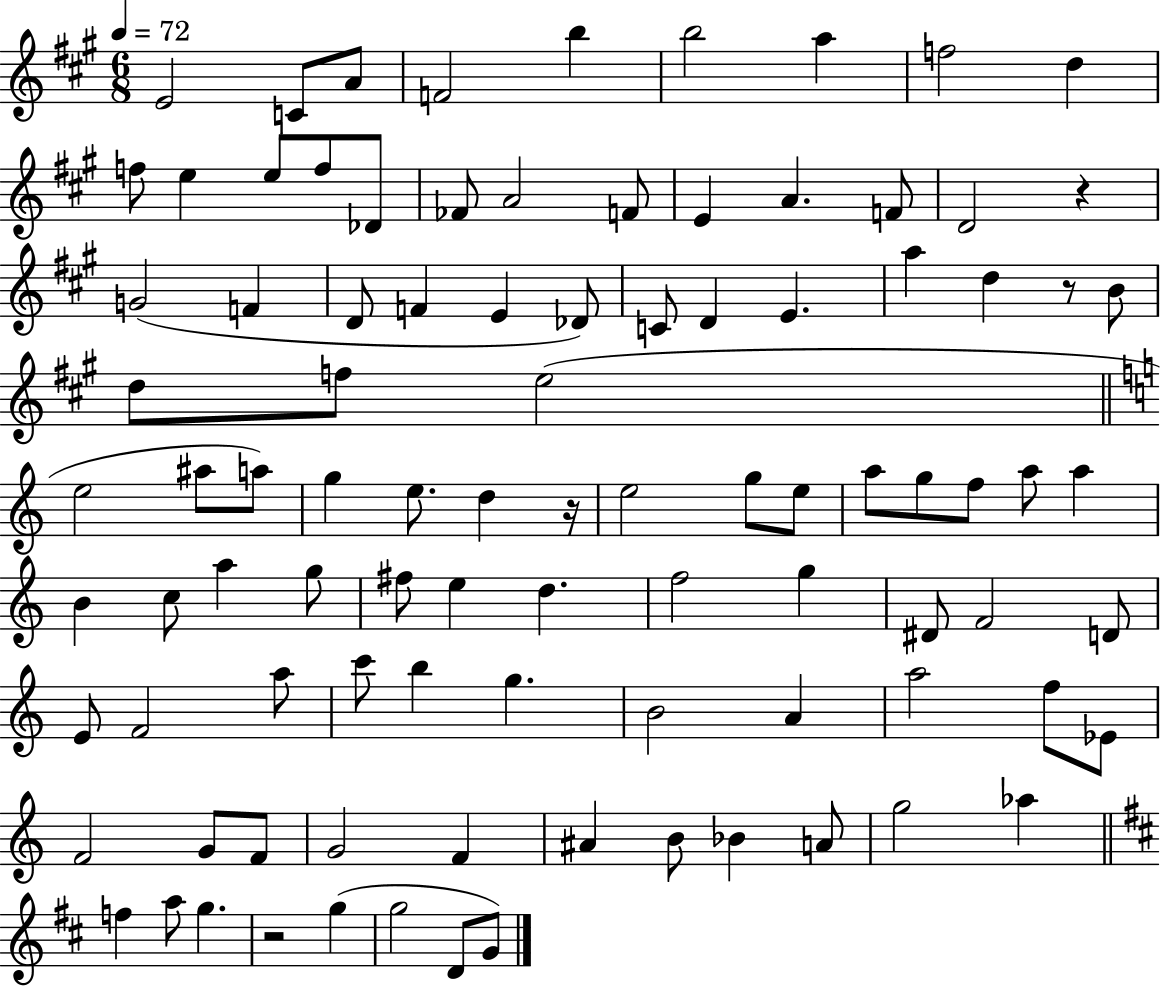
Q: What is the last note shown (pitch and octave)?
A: G4